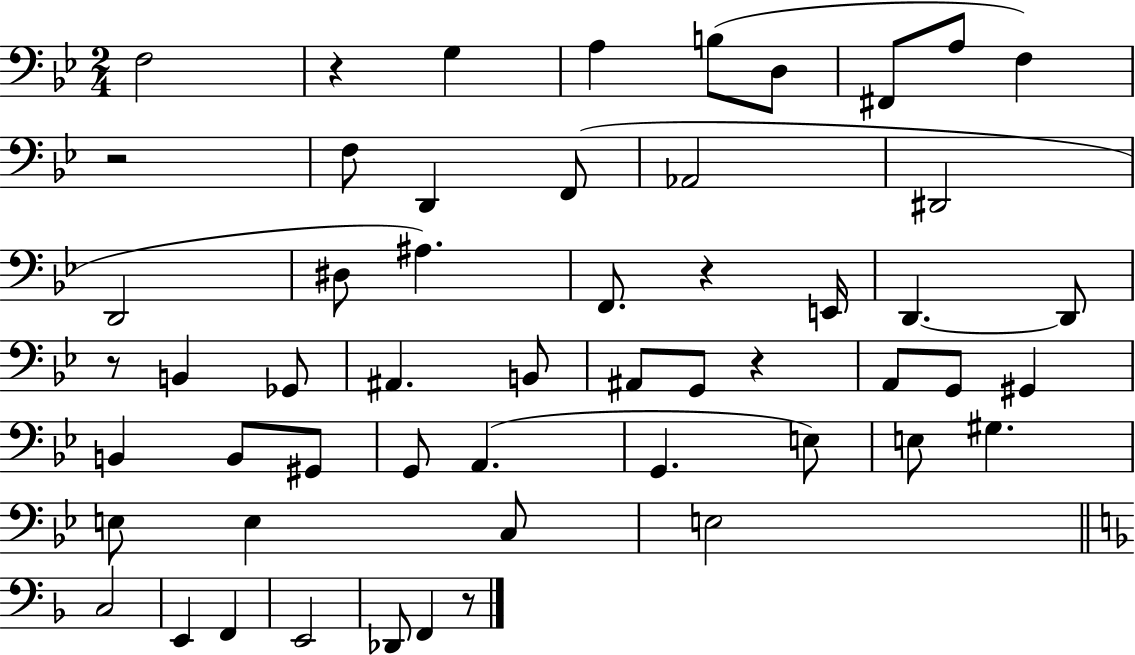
{
  \clef bass
  \numericTimeSignature
  \time 2/4
  \key bes \major
  f2 | r4 g4 | a4 b8( d8 | fis,8 a8 f4) | \break r2 | f8 d,4 f,8( | aes,2 | dis,2 | \break d,2 | dis8 ais4.) | f,8. r4 e,16 | d,4.~ d,8 | \break r8 b,4 ges,8 | ais,4. b,8 | ais,8 g,8 r4 | a,8 g,8 gis,4 | \break b,4 b,8 gis,8 | g,8 a,4.( | g,4. e8) | e8 gis4. | \break e8 e4 c8 | e2 | \bar "||" \break \key d \minor c2 | e,4 f,4 | e,2 | des,8 f,4 r8 | \break \bar "|."
}